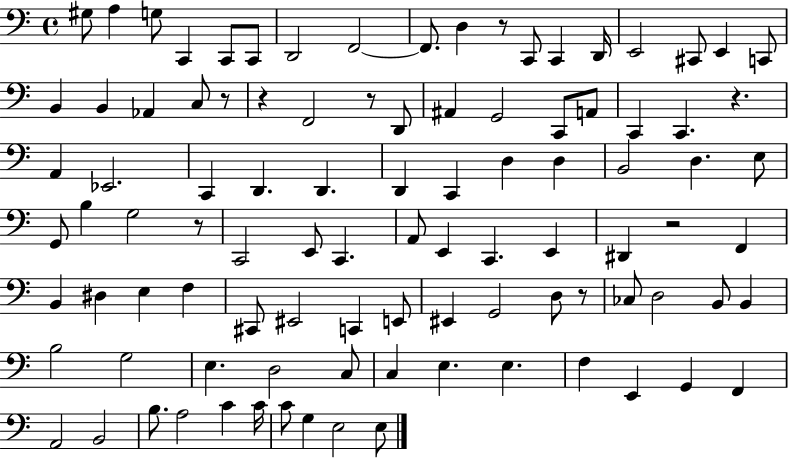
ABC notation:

X:1
T:
M:C
L:1/8
K:C clef=bass
^G, A,2 =G, C,,2 C,, C,, | D,,4 F,,4- | F,,3/2 D,2 z C,, C,,2 D,,/2 | E,,4 ^C,, E,,2 =C,, |
B,,2 B,,2 _A,,2 C, z | z2 F,,4 z D,, | ^A,,2 G,,4 C,, =A,, | C,,2 C,,3 z3 |
A,,2 _E,,6 | C,,2 D,,3 D,,3 | D,,2 C,,2 D,2 D,2 | B,,4 D,3 E, |
G,, B,2 G,4 z | C,,4 E,, C,,3 | A,, E,,2 C,,3 E,,2 | ^D,,2 z4 F,,2 |
B,,2 ^D,2 E,2 F,2 | ^C,, ^E,,4 =C,,2 =E,, | ^E,,2 G,,4 D, z | _C, D,4 B,, B,,2 |
B,4 G,4 | E,3 D,4 C, | C,2 E,3 E,3 | F,2 E,,2 G,,2 F,,2 |
A,,4 B,,4 | B,3/2 A,4 C2 C/2 | C G,2 E,4 E, |]